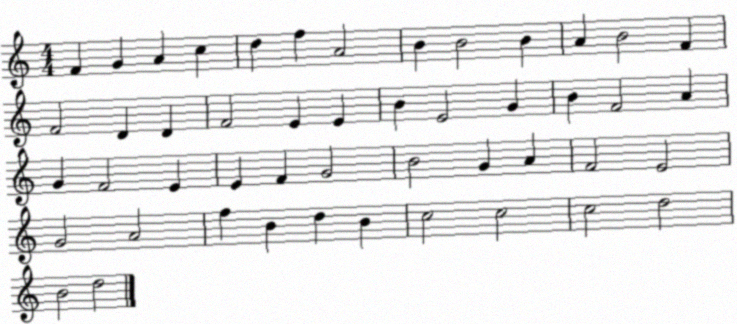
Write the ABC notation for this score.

X:1
T:
M:4/4
L:1/8
K:C
F2 G2 A2 c2 | d2 f2 A4 | B2 B4 B2 | A2 B4 F2 |
F4 D2 D2 | F4 E2 E2 | B2 E4 G2 | B2 F4 A2 |
G2 F4 E2 | E2 F2 G4 | B4 G2 A2 | F4 E4 |
G4 A4 | f2 B2 d2 B2 | c4 c4 | c4 d4 |
B4 d4 |]